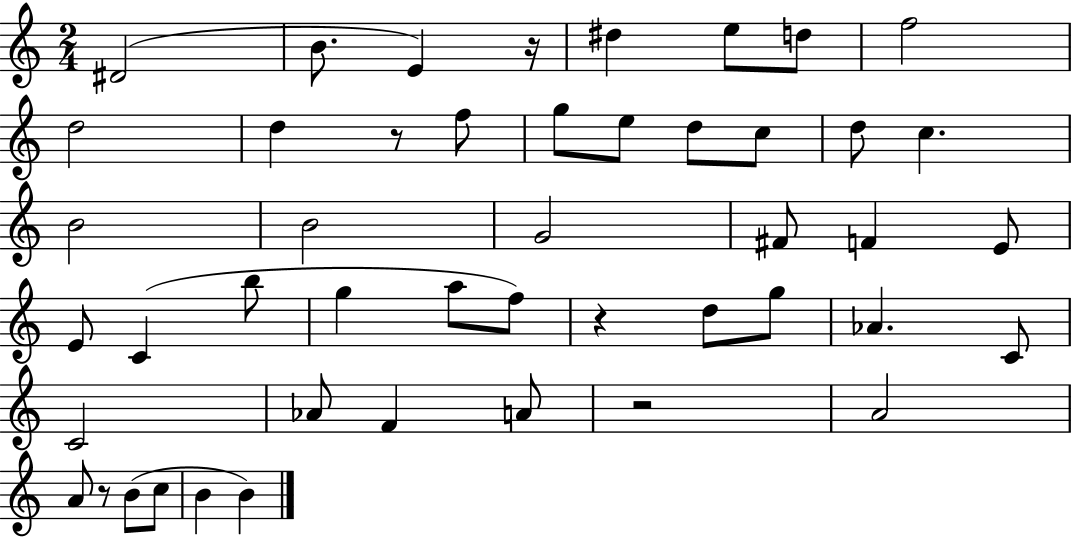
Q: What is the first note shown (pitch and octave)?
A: D#4